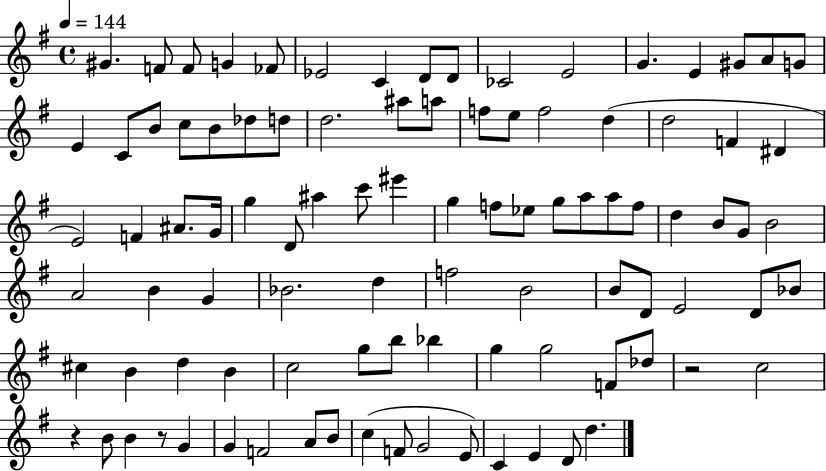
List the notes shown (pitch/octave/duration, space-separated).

G#4/q. F4/e F4/e G4/q Fb4/e Eb4/h C4/q D4/e D4/e Cb4/h E4/h G4/q. E4/q G#4/e A4/e G4/e E4/q C4/e B4/e C5/e B4/e Db5/e D5/e D5/h. A#5/e A5/e F5/e E5/e F5/h D5/q D5/h F4/q D#4/q E4/h F4/q A#4/e. G4/s G5/q D4/e A#5/q C6/e E#6/q G5/q F5/e Eb5/e G5/e A5/e A5/e F5/e D5/q B4/e G4/e B4/h A4/h B4/q G4/q Bb4/h. D5/q F5/h B4/h B4/e D4/e E4/h D4/e Bb4/e C#5/q B4/q D5/q B4/q C5/h G5/e B5/e Bb5/q G5/q G5/h F4/e Db5/e R/h C5/h R/q B4/e B4/q R/e G4/q G4/q F4/h A4/e B4/e C5/q F4/e G4/h E4/e C4/q E4/q D4/e D5/q.